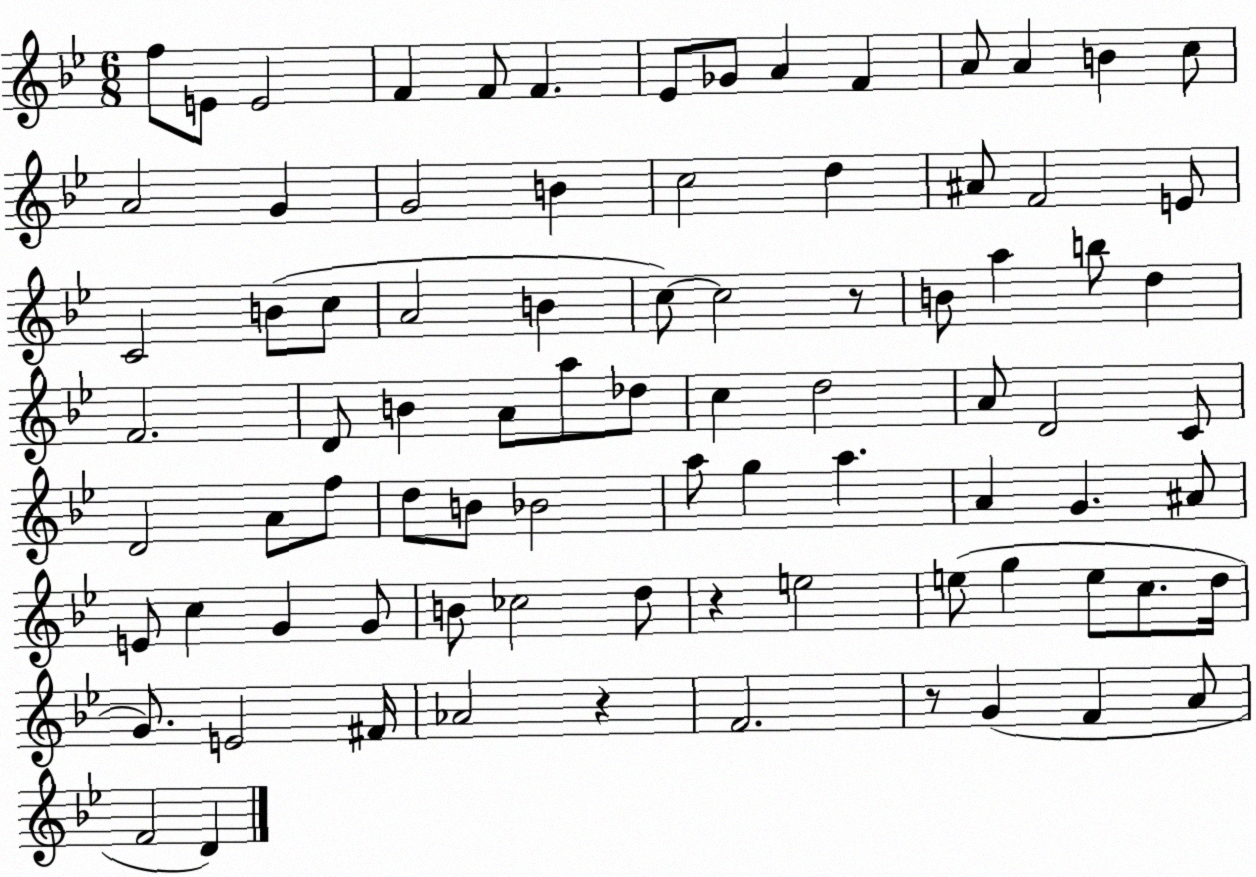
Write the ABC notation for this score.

X:1
T:
M:6/8
L:1/8
K:Bb
f =E =E4 | F2 F F3 | E _G A2 F2 | A A2 =B2 c |
A4 G2 | G4 =B2 | c4 d2 | ^A F4 =E |
C4 (=B c | A4 =B2 | c-) c4 z | =B a2 =b d2 |
F6 | D =B2 A a _d | c2 d4 | A D4 C |
D4 A f | d =B _B4 | a g2 a3 | A2 G3 ^A |
=E c2 G2 G | =B _c4 d | z2 =e4 | (=e g2 =e c3/2 d/2 |
G3/2) =E4 ^F/2 | _A4 z2 | F6 | z (G2 F2 A |
F4 D2) |]